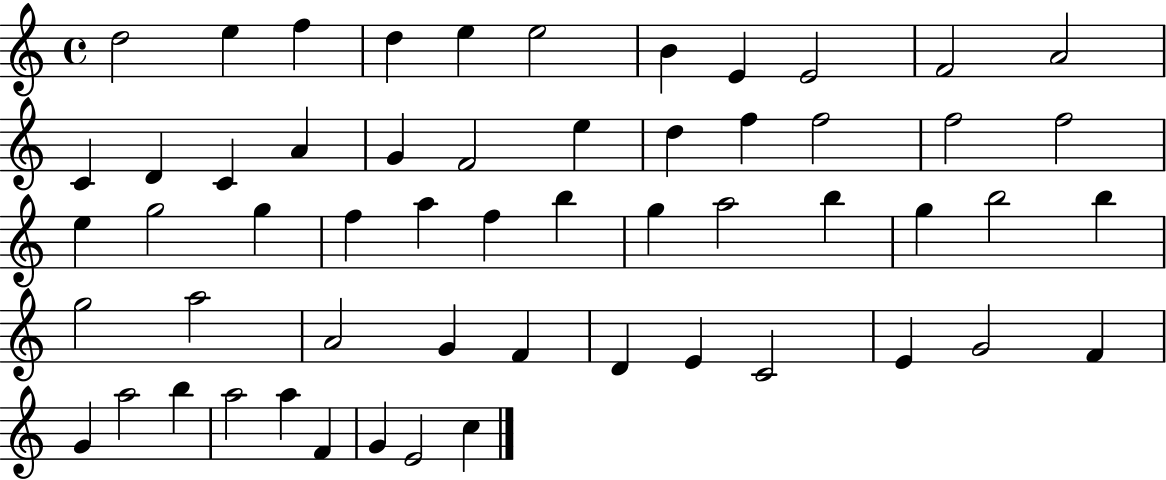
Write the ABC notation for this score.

X:1
T:
M:C
L:1/8
K:C
d4 e2 f2 | d2 e2 e4 | B2 E2 E4 | F4 A4 |
C2 D2 C2 A2 | G2 F4 e2 | d2 f2 f4 | f4 f4 |
e2 g4 g2 | f2 a2 f2 b2 | g2 a4 b2 | g2 b4 b2 |
g4 a4 | A4 G2 F2 | D2 E2 C4 | E2 G4 F2 |
G2 a4 b2 | a4 a2 F2 | G2 E4 c2 |]